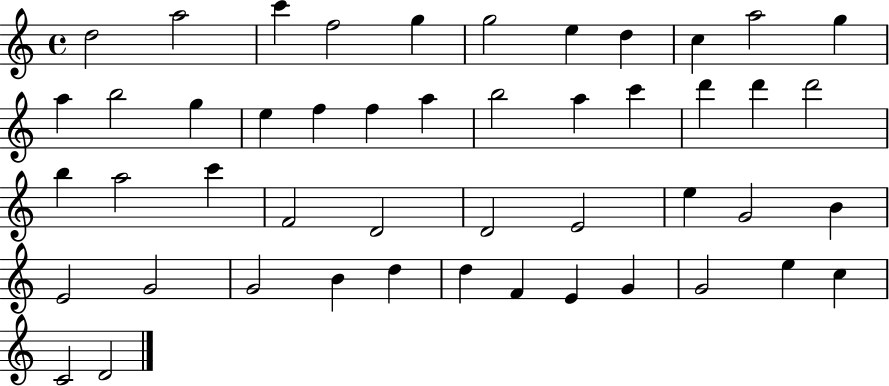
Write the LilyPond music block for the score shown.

{
  \clef treble
  \time 4/4
  \defaultTimeSignature
  \key c \major
  d''2 a''2 | c'''4 f''2 g''4 | g''2 e''4 d''4 | c''4 a''2 g''4 | \break a''4 b''2 g''4 | e''4 f''4 f''4 a''4 | b''2 a''4 c'''4 | d'''4 d'''4 d'''2 | \break b''4 a''2 c'''4 | f'2 d'2 | d'2 e'2 | e''4 g'2 b'4 | \break e'2 g'2 | g'2 b'4 d''4 | d''4 f'4 e'4 g'4 | g'2 e''4 c''4 | \break c'2 d'2 | \bar "|."
}